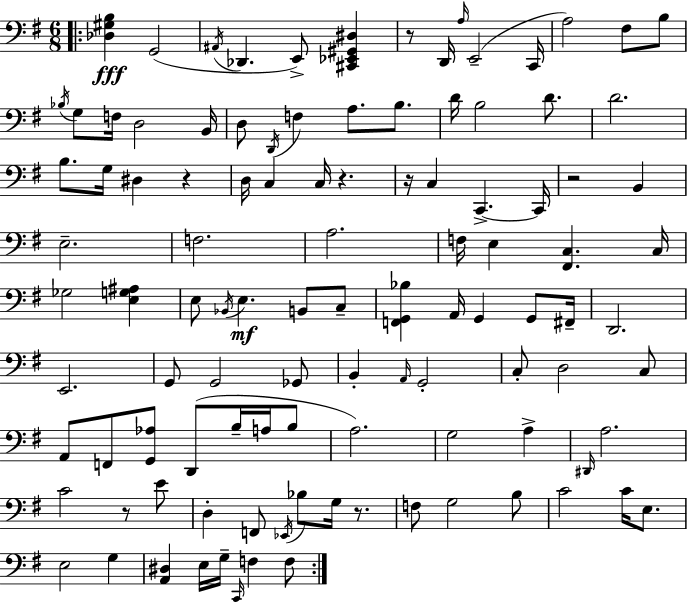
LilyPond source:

{
  \clef bass
  \numericTimeSignature
  \time 6/8
  \key e \minor
  \repeat volta 2 { \bar ".|:" <des gis b>4\fff g,2( | \acciaccatura { ais,16 } des,4. e,8->) <cis, ees, gis, dis>4 | r8 d,16 \grace { a16 }( e,2-- c,16 | a2) fis8 b8 | \break \acciaccatura { bes16 } g8 f16 d2 b,16 | d8 \acciaccatura { d,16 } f4 a8. b8. | d'16 b2 d'8. | d'2. | \break b8. g16 dis4 r4 | d16 c4 c16 r4. | r16 c4 c,4.->~ c,16 | r2 b,4 | \break e2.-- | f2. | a2. | f16 e4 <fis, c>4. c16 | \break ges2 <e g ais>4 | e8 \acciaccatura { bes,16 } e4.\mf b,8 c8-- | <f, g, bes>4 a,16 g,4 g,8 fis,16-- | d,2. | \break e,2. | g,8 g,2 ges,8 | b,4-. \grace { a,16 } g,2-. | c8-. d2 c8 | \break a,8 f,8 <g, aes>8 d,8( b16-- a16 b8 | a2.) | g2 a4-> | \grace { dis,16 } a2. | \break c'2 r8 e'8 | d4-. f,8 \acciaccatura { ees,16 } bes8 g16 r8. | f8 g2 b8 | c'2 c'16 e8. | \break e2 g4 | <a, dis>4 e16 g16-- \grace { c,16 } f4 f8 | }
}